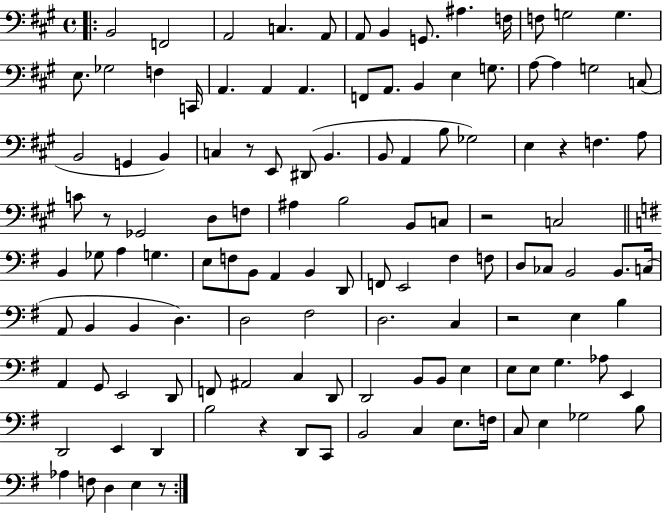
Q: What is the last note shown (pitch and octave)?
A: E3